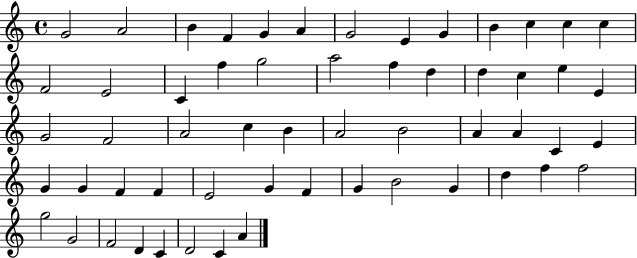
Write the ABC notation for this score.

X:1
T:
M:C
L:1/8
K:C
G4 A4 | B2 F2 G2 A2 | G4 E2 G2 | B2 c2 c2 c2 |
F4 E4 | C2 f2 g4 | a4 f2 d2 | d2 c2 e2 E2 |
G4 F4 | A4 c2 B2 | A4 B4 | A2 A2 C2 E2 |
G2 G2 F2 F2 | E4 G2 F2 | G2 B4 G2 | d2 f2 f4 |
g4 G4 | F4 D2 C2 | D4 C2 A2 |]